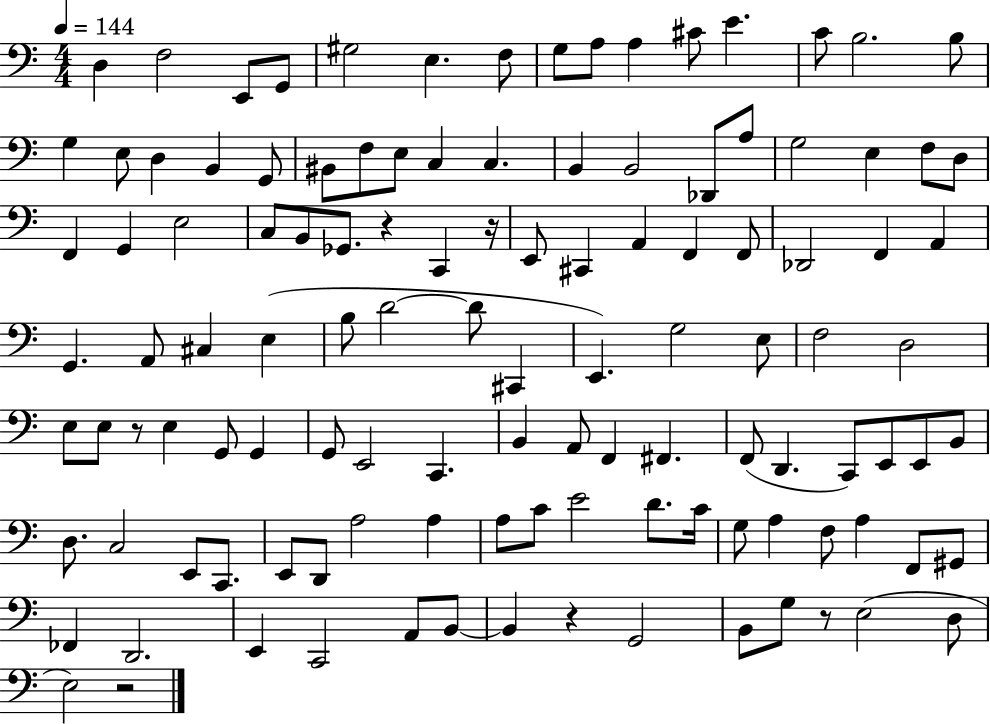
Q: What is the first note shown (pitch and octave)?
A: D3